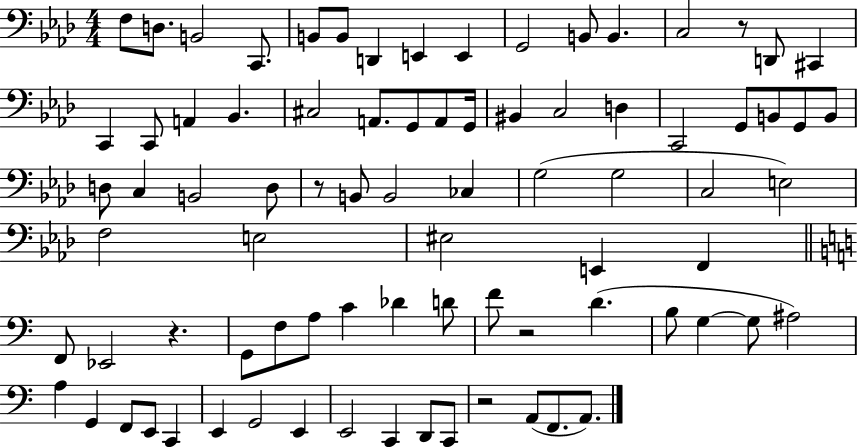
{
  \clef bass
  \numericTimeSignature
  \time 4/4
  \key aes \major
  f8 d8. b,2 c,8. | b,8 b,8 d,4 e,4 e,4 | g,2 b,8 b,4. | c2 r8 d,8 cis,4 | \break c,4 c,8 a,4 bes,4. | cis2 a,8. g,8 a,8 g,16 | bis,4 c2 d4 | c,2 g,8 b,8 g,8 b,8 | \break d8 c4 b,2 d8 | r8 b,8 b,2 ces4 | g2( g2 | c2 e2) | \break f2 e2 | eis2 e,4 f,4 | \bar "||" \break \key a \minor f,8 ees,2 r4. | g,8 f8 a8 c'4 des'4 d'8 | f'8 r2 d'4.( | b8 g4~ g8 ais2) | \break a4 g,4 f,8 e,8 c,4 | e,4 g,2 e,4 | e,2 c,4 d,8 c,8 | r2 a,8( f,8. a,8.) | \break \bar "|."
}